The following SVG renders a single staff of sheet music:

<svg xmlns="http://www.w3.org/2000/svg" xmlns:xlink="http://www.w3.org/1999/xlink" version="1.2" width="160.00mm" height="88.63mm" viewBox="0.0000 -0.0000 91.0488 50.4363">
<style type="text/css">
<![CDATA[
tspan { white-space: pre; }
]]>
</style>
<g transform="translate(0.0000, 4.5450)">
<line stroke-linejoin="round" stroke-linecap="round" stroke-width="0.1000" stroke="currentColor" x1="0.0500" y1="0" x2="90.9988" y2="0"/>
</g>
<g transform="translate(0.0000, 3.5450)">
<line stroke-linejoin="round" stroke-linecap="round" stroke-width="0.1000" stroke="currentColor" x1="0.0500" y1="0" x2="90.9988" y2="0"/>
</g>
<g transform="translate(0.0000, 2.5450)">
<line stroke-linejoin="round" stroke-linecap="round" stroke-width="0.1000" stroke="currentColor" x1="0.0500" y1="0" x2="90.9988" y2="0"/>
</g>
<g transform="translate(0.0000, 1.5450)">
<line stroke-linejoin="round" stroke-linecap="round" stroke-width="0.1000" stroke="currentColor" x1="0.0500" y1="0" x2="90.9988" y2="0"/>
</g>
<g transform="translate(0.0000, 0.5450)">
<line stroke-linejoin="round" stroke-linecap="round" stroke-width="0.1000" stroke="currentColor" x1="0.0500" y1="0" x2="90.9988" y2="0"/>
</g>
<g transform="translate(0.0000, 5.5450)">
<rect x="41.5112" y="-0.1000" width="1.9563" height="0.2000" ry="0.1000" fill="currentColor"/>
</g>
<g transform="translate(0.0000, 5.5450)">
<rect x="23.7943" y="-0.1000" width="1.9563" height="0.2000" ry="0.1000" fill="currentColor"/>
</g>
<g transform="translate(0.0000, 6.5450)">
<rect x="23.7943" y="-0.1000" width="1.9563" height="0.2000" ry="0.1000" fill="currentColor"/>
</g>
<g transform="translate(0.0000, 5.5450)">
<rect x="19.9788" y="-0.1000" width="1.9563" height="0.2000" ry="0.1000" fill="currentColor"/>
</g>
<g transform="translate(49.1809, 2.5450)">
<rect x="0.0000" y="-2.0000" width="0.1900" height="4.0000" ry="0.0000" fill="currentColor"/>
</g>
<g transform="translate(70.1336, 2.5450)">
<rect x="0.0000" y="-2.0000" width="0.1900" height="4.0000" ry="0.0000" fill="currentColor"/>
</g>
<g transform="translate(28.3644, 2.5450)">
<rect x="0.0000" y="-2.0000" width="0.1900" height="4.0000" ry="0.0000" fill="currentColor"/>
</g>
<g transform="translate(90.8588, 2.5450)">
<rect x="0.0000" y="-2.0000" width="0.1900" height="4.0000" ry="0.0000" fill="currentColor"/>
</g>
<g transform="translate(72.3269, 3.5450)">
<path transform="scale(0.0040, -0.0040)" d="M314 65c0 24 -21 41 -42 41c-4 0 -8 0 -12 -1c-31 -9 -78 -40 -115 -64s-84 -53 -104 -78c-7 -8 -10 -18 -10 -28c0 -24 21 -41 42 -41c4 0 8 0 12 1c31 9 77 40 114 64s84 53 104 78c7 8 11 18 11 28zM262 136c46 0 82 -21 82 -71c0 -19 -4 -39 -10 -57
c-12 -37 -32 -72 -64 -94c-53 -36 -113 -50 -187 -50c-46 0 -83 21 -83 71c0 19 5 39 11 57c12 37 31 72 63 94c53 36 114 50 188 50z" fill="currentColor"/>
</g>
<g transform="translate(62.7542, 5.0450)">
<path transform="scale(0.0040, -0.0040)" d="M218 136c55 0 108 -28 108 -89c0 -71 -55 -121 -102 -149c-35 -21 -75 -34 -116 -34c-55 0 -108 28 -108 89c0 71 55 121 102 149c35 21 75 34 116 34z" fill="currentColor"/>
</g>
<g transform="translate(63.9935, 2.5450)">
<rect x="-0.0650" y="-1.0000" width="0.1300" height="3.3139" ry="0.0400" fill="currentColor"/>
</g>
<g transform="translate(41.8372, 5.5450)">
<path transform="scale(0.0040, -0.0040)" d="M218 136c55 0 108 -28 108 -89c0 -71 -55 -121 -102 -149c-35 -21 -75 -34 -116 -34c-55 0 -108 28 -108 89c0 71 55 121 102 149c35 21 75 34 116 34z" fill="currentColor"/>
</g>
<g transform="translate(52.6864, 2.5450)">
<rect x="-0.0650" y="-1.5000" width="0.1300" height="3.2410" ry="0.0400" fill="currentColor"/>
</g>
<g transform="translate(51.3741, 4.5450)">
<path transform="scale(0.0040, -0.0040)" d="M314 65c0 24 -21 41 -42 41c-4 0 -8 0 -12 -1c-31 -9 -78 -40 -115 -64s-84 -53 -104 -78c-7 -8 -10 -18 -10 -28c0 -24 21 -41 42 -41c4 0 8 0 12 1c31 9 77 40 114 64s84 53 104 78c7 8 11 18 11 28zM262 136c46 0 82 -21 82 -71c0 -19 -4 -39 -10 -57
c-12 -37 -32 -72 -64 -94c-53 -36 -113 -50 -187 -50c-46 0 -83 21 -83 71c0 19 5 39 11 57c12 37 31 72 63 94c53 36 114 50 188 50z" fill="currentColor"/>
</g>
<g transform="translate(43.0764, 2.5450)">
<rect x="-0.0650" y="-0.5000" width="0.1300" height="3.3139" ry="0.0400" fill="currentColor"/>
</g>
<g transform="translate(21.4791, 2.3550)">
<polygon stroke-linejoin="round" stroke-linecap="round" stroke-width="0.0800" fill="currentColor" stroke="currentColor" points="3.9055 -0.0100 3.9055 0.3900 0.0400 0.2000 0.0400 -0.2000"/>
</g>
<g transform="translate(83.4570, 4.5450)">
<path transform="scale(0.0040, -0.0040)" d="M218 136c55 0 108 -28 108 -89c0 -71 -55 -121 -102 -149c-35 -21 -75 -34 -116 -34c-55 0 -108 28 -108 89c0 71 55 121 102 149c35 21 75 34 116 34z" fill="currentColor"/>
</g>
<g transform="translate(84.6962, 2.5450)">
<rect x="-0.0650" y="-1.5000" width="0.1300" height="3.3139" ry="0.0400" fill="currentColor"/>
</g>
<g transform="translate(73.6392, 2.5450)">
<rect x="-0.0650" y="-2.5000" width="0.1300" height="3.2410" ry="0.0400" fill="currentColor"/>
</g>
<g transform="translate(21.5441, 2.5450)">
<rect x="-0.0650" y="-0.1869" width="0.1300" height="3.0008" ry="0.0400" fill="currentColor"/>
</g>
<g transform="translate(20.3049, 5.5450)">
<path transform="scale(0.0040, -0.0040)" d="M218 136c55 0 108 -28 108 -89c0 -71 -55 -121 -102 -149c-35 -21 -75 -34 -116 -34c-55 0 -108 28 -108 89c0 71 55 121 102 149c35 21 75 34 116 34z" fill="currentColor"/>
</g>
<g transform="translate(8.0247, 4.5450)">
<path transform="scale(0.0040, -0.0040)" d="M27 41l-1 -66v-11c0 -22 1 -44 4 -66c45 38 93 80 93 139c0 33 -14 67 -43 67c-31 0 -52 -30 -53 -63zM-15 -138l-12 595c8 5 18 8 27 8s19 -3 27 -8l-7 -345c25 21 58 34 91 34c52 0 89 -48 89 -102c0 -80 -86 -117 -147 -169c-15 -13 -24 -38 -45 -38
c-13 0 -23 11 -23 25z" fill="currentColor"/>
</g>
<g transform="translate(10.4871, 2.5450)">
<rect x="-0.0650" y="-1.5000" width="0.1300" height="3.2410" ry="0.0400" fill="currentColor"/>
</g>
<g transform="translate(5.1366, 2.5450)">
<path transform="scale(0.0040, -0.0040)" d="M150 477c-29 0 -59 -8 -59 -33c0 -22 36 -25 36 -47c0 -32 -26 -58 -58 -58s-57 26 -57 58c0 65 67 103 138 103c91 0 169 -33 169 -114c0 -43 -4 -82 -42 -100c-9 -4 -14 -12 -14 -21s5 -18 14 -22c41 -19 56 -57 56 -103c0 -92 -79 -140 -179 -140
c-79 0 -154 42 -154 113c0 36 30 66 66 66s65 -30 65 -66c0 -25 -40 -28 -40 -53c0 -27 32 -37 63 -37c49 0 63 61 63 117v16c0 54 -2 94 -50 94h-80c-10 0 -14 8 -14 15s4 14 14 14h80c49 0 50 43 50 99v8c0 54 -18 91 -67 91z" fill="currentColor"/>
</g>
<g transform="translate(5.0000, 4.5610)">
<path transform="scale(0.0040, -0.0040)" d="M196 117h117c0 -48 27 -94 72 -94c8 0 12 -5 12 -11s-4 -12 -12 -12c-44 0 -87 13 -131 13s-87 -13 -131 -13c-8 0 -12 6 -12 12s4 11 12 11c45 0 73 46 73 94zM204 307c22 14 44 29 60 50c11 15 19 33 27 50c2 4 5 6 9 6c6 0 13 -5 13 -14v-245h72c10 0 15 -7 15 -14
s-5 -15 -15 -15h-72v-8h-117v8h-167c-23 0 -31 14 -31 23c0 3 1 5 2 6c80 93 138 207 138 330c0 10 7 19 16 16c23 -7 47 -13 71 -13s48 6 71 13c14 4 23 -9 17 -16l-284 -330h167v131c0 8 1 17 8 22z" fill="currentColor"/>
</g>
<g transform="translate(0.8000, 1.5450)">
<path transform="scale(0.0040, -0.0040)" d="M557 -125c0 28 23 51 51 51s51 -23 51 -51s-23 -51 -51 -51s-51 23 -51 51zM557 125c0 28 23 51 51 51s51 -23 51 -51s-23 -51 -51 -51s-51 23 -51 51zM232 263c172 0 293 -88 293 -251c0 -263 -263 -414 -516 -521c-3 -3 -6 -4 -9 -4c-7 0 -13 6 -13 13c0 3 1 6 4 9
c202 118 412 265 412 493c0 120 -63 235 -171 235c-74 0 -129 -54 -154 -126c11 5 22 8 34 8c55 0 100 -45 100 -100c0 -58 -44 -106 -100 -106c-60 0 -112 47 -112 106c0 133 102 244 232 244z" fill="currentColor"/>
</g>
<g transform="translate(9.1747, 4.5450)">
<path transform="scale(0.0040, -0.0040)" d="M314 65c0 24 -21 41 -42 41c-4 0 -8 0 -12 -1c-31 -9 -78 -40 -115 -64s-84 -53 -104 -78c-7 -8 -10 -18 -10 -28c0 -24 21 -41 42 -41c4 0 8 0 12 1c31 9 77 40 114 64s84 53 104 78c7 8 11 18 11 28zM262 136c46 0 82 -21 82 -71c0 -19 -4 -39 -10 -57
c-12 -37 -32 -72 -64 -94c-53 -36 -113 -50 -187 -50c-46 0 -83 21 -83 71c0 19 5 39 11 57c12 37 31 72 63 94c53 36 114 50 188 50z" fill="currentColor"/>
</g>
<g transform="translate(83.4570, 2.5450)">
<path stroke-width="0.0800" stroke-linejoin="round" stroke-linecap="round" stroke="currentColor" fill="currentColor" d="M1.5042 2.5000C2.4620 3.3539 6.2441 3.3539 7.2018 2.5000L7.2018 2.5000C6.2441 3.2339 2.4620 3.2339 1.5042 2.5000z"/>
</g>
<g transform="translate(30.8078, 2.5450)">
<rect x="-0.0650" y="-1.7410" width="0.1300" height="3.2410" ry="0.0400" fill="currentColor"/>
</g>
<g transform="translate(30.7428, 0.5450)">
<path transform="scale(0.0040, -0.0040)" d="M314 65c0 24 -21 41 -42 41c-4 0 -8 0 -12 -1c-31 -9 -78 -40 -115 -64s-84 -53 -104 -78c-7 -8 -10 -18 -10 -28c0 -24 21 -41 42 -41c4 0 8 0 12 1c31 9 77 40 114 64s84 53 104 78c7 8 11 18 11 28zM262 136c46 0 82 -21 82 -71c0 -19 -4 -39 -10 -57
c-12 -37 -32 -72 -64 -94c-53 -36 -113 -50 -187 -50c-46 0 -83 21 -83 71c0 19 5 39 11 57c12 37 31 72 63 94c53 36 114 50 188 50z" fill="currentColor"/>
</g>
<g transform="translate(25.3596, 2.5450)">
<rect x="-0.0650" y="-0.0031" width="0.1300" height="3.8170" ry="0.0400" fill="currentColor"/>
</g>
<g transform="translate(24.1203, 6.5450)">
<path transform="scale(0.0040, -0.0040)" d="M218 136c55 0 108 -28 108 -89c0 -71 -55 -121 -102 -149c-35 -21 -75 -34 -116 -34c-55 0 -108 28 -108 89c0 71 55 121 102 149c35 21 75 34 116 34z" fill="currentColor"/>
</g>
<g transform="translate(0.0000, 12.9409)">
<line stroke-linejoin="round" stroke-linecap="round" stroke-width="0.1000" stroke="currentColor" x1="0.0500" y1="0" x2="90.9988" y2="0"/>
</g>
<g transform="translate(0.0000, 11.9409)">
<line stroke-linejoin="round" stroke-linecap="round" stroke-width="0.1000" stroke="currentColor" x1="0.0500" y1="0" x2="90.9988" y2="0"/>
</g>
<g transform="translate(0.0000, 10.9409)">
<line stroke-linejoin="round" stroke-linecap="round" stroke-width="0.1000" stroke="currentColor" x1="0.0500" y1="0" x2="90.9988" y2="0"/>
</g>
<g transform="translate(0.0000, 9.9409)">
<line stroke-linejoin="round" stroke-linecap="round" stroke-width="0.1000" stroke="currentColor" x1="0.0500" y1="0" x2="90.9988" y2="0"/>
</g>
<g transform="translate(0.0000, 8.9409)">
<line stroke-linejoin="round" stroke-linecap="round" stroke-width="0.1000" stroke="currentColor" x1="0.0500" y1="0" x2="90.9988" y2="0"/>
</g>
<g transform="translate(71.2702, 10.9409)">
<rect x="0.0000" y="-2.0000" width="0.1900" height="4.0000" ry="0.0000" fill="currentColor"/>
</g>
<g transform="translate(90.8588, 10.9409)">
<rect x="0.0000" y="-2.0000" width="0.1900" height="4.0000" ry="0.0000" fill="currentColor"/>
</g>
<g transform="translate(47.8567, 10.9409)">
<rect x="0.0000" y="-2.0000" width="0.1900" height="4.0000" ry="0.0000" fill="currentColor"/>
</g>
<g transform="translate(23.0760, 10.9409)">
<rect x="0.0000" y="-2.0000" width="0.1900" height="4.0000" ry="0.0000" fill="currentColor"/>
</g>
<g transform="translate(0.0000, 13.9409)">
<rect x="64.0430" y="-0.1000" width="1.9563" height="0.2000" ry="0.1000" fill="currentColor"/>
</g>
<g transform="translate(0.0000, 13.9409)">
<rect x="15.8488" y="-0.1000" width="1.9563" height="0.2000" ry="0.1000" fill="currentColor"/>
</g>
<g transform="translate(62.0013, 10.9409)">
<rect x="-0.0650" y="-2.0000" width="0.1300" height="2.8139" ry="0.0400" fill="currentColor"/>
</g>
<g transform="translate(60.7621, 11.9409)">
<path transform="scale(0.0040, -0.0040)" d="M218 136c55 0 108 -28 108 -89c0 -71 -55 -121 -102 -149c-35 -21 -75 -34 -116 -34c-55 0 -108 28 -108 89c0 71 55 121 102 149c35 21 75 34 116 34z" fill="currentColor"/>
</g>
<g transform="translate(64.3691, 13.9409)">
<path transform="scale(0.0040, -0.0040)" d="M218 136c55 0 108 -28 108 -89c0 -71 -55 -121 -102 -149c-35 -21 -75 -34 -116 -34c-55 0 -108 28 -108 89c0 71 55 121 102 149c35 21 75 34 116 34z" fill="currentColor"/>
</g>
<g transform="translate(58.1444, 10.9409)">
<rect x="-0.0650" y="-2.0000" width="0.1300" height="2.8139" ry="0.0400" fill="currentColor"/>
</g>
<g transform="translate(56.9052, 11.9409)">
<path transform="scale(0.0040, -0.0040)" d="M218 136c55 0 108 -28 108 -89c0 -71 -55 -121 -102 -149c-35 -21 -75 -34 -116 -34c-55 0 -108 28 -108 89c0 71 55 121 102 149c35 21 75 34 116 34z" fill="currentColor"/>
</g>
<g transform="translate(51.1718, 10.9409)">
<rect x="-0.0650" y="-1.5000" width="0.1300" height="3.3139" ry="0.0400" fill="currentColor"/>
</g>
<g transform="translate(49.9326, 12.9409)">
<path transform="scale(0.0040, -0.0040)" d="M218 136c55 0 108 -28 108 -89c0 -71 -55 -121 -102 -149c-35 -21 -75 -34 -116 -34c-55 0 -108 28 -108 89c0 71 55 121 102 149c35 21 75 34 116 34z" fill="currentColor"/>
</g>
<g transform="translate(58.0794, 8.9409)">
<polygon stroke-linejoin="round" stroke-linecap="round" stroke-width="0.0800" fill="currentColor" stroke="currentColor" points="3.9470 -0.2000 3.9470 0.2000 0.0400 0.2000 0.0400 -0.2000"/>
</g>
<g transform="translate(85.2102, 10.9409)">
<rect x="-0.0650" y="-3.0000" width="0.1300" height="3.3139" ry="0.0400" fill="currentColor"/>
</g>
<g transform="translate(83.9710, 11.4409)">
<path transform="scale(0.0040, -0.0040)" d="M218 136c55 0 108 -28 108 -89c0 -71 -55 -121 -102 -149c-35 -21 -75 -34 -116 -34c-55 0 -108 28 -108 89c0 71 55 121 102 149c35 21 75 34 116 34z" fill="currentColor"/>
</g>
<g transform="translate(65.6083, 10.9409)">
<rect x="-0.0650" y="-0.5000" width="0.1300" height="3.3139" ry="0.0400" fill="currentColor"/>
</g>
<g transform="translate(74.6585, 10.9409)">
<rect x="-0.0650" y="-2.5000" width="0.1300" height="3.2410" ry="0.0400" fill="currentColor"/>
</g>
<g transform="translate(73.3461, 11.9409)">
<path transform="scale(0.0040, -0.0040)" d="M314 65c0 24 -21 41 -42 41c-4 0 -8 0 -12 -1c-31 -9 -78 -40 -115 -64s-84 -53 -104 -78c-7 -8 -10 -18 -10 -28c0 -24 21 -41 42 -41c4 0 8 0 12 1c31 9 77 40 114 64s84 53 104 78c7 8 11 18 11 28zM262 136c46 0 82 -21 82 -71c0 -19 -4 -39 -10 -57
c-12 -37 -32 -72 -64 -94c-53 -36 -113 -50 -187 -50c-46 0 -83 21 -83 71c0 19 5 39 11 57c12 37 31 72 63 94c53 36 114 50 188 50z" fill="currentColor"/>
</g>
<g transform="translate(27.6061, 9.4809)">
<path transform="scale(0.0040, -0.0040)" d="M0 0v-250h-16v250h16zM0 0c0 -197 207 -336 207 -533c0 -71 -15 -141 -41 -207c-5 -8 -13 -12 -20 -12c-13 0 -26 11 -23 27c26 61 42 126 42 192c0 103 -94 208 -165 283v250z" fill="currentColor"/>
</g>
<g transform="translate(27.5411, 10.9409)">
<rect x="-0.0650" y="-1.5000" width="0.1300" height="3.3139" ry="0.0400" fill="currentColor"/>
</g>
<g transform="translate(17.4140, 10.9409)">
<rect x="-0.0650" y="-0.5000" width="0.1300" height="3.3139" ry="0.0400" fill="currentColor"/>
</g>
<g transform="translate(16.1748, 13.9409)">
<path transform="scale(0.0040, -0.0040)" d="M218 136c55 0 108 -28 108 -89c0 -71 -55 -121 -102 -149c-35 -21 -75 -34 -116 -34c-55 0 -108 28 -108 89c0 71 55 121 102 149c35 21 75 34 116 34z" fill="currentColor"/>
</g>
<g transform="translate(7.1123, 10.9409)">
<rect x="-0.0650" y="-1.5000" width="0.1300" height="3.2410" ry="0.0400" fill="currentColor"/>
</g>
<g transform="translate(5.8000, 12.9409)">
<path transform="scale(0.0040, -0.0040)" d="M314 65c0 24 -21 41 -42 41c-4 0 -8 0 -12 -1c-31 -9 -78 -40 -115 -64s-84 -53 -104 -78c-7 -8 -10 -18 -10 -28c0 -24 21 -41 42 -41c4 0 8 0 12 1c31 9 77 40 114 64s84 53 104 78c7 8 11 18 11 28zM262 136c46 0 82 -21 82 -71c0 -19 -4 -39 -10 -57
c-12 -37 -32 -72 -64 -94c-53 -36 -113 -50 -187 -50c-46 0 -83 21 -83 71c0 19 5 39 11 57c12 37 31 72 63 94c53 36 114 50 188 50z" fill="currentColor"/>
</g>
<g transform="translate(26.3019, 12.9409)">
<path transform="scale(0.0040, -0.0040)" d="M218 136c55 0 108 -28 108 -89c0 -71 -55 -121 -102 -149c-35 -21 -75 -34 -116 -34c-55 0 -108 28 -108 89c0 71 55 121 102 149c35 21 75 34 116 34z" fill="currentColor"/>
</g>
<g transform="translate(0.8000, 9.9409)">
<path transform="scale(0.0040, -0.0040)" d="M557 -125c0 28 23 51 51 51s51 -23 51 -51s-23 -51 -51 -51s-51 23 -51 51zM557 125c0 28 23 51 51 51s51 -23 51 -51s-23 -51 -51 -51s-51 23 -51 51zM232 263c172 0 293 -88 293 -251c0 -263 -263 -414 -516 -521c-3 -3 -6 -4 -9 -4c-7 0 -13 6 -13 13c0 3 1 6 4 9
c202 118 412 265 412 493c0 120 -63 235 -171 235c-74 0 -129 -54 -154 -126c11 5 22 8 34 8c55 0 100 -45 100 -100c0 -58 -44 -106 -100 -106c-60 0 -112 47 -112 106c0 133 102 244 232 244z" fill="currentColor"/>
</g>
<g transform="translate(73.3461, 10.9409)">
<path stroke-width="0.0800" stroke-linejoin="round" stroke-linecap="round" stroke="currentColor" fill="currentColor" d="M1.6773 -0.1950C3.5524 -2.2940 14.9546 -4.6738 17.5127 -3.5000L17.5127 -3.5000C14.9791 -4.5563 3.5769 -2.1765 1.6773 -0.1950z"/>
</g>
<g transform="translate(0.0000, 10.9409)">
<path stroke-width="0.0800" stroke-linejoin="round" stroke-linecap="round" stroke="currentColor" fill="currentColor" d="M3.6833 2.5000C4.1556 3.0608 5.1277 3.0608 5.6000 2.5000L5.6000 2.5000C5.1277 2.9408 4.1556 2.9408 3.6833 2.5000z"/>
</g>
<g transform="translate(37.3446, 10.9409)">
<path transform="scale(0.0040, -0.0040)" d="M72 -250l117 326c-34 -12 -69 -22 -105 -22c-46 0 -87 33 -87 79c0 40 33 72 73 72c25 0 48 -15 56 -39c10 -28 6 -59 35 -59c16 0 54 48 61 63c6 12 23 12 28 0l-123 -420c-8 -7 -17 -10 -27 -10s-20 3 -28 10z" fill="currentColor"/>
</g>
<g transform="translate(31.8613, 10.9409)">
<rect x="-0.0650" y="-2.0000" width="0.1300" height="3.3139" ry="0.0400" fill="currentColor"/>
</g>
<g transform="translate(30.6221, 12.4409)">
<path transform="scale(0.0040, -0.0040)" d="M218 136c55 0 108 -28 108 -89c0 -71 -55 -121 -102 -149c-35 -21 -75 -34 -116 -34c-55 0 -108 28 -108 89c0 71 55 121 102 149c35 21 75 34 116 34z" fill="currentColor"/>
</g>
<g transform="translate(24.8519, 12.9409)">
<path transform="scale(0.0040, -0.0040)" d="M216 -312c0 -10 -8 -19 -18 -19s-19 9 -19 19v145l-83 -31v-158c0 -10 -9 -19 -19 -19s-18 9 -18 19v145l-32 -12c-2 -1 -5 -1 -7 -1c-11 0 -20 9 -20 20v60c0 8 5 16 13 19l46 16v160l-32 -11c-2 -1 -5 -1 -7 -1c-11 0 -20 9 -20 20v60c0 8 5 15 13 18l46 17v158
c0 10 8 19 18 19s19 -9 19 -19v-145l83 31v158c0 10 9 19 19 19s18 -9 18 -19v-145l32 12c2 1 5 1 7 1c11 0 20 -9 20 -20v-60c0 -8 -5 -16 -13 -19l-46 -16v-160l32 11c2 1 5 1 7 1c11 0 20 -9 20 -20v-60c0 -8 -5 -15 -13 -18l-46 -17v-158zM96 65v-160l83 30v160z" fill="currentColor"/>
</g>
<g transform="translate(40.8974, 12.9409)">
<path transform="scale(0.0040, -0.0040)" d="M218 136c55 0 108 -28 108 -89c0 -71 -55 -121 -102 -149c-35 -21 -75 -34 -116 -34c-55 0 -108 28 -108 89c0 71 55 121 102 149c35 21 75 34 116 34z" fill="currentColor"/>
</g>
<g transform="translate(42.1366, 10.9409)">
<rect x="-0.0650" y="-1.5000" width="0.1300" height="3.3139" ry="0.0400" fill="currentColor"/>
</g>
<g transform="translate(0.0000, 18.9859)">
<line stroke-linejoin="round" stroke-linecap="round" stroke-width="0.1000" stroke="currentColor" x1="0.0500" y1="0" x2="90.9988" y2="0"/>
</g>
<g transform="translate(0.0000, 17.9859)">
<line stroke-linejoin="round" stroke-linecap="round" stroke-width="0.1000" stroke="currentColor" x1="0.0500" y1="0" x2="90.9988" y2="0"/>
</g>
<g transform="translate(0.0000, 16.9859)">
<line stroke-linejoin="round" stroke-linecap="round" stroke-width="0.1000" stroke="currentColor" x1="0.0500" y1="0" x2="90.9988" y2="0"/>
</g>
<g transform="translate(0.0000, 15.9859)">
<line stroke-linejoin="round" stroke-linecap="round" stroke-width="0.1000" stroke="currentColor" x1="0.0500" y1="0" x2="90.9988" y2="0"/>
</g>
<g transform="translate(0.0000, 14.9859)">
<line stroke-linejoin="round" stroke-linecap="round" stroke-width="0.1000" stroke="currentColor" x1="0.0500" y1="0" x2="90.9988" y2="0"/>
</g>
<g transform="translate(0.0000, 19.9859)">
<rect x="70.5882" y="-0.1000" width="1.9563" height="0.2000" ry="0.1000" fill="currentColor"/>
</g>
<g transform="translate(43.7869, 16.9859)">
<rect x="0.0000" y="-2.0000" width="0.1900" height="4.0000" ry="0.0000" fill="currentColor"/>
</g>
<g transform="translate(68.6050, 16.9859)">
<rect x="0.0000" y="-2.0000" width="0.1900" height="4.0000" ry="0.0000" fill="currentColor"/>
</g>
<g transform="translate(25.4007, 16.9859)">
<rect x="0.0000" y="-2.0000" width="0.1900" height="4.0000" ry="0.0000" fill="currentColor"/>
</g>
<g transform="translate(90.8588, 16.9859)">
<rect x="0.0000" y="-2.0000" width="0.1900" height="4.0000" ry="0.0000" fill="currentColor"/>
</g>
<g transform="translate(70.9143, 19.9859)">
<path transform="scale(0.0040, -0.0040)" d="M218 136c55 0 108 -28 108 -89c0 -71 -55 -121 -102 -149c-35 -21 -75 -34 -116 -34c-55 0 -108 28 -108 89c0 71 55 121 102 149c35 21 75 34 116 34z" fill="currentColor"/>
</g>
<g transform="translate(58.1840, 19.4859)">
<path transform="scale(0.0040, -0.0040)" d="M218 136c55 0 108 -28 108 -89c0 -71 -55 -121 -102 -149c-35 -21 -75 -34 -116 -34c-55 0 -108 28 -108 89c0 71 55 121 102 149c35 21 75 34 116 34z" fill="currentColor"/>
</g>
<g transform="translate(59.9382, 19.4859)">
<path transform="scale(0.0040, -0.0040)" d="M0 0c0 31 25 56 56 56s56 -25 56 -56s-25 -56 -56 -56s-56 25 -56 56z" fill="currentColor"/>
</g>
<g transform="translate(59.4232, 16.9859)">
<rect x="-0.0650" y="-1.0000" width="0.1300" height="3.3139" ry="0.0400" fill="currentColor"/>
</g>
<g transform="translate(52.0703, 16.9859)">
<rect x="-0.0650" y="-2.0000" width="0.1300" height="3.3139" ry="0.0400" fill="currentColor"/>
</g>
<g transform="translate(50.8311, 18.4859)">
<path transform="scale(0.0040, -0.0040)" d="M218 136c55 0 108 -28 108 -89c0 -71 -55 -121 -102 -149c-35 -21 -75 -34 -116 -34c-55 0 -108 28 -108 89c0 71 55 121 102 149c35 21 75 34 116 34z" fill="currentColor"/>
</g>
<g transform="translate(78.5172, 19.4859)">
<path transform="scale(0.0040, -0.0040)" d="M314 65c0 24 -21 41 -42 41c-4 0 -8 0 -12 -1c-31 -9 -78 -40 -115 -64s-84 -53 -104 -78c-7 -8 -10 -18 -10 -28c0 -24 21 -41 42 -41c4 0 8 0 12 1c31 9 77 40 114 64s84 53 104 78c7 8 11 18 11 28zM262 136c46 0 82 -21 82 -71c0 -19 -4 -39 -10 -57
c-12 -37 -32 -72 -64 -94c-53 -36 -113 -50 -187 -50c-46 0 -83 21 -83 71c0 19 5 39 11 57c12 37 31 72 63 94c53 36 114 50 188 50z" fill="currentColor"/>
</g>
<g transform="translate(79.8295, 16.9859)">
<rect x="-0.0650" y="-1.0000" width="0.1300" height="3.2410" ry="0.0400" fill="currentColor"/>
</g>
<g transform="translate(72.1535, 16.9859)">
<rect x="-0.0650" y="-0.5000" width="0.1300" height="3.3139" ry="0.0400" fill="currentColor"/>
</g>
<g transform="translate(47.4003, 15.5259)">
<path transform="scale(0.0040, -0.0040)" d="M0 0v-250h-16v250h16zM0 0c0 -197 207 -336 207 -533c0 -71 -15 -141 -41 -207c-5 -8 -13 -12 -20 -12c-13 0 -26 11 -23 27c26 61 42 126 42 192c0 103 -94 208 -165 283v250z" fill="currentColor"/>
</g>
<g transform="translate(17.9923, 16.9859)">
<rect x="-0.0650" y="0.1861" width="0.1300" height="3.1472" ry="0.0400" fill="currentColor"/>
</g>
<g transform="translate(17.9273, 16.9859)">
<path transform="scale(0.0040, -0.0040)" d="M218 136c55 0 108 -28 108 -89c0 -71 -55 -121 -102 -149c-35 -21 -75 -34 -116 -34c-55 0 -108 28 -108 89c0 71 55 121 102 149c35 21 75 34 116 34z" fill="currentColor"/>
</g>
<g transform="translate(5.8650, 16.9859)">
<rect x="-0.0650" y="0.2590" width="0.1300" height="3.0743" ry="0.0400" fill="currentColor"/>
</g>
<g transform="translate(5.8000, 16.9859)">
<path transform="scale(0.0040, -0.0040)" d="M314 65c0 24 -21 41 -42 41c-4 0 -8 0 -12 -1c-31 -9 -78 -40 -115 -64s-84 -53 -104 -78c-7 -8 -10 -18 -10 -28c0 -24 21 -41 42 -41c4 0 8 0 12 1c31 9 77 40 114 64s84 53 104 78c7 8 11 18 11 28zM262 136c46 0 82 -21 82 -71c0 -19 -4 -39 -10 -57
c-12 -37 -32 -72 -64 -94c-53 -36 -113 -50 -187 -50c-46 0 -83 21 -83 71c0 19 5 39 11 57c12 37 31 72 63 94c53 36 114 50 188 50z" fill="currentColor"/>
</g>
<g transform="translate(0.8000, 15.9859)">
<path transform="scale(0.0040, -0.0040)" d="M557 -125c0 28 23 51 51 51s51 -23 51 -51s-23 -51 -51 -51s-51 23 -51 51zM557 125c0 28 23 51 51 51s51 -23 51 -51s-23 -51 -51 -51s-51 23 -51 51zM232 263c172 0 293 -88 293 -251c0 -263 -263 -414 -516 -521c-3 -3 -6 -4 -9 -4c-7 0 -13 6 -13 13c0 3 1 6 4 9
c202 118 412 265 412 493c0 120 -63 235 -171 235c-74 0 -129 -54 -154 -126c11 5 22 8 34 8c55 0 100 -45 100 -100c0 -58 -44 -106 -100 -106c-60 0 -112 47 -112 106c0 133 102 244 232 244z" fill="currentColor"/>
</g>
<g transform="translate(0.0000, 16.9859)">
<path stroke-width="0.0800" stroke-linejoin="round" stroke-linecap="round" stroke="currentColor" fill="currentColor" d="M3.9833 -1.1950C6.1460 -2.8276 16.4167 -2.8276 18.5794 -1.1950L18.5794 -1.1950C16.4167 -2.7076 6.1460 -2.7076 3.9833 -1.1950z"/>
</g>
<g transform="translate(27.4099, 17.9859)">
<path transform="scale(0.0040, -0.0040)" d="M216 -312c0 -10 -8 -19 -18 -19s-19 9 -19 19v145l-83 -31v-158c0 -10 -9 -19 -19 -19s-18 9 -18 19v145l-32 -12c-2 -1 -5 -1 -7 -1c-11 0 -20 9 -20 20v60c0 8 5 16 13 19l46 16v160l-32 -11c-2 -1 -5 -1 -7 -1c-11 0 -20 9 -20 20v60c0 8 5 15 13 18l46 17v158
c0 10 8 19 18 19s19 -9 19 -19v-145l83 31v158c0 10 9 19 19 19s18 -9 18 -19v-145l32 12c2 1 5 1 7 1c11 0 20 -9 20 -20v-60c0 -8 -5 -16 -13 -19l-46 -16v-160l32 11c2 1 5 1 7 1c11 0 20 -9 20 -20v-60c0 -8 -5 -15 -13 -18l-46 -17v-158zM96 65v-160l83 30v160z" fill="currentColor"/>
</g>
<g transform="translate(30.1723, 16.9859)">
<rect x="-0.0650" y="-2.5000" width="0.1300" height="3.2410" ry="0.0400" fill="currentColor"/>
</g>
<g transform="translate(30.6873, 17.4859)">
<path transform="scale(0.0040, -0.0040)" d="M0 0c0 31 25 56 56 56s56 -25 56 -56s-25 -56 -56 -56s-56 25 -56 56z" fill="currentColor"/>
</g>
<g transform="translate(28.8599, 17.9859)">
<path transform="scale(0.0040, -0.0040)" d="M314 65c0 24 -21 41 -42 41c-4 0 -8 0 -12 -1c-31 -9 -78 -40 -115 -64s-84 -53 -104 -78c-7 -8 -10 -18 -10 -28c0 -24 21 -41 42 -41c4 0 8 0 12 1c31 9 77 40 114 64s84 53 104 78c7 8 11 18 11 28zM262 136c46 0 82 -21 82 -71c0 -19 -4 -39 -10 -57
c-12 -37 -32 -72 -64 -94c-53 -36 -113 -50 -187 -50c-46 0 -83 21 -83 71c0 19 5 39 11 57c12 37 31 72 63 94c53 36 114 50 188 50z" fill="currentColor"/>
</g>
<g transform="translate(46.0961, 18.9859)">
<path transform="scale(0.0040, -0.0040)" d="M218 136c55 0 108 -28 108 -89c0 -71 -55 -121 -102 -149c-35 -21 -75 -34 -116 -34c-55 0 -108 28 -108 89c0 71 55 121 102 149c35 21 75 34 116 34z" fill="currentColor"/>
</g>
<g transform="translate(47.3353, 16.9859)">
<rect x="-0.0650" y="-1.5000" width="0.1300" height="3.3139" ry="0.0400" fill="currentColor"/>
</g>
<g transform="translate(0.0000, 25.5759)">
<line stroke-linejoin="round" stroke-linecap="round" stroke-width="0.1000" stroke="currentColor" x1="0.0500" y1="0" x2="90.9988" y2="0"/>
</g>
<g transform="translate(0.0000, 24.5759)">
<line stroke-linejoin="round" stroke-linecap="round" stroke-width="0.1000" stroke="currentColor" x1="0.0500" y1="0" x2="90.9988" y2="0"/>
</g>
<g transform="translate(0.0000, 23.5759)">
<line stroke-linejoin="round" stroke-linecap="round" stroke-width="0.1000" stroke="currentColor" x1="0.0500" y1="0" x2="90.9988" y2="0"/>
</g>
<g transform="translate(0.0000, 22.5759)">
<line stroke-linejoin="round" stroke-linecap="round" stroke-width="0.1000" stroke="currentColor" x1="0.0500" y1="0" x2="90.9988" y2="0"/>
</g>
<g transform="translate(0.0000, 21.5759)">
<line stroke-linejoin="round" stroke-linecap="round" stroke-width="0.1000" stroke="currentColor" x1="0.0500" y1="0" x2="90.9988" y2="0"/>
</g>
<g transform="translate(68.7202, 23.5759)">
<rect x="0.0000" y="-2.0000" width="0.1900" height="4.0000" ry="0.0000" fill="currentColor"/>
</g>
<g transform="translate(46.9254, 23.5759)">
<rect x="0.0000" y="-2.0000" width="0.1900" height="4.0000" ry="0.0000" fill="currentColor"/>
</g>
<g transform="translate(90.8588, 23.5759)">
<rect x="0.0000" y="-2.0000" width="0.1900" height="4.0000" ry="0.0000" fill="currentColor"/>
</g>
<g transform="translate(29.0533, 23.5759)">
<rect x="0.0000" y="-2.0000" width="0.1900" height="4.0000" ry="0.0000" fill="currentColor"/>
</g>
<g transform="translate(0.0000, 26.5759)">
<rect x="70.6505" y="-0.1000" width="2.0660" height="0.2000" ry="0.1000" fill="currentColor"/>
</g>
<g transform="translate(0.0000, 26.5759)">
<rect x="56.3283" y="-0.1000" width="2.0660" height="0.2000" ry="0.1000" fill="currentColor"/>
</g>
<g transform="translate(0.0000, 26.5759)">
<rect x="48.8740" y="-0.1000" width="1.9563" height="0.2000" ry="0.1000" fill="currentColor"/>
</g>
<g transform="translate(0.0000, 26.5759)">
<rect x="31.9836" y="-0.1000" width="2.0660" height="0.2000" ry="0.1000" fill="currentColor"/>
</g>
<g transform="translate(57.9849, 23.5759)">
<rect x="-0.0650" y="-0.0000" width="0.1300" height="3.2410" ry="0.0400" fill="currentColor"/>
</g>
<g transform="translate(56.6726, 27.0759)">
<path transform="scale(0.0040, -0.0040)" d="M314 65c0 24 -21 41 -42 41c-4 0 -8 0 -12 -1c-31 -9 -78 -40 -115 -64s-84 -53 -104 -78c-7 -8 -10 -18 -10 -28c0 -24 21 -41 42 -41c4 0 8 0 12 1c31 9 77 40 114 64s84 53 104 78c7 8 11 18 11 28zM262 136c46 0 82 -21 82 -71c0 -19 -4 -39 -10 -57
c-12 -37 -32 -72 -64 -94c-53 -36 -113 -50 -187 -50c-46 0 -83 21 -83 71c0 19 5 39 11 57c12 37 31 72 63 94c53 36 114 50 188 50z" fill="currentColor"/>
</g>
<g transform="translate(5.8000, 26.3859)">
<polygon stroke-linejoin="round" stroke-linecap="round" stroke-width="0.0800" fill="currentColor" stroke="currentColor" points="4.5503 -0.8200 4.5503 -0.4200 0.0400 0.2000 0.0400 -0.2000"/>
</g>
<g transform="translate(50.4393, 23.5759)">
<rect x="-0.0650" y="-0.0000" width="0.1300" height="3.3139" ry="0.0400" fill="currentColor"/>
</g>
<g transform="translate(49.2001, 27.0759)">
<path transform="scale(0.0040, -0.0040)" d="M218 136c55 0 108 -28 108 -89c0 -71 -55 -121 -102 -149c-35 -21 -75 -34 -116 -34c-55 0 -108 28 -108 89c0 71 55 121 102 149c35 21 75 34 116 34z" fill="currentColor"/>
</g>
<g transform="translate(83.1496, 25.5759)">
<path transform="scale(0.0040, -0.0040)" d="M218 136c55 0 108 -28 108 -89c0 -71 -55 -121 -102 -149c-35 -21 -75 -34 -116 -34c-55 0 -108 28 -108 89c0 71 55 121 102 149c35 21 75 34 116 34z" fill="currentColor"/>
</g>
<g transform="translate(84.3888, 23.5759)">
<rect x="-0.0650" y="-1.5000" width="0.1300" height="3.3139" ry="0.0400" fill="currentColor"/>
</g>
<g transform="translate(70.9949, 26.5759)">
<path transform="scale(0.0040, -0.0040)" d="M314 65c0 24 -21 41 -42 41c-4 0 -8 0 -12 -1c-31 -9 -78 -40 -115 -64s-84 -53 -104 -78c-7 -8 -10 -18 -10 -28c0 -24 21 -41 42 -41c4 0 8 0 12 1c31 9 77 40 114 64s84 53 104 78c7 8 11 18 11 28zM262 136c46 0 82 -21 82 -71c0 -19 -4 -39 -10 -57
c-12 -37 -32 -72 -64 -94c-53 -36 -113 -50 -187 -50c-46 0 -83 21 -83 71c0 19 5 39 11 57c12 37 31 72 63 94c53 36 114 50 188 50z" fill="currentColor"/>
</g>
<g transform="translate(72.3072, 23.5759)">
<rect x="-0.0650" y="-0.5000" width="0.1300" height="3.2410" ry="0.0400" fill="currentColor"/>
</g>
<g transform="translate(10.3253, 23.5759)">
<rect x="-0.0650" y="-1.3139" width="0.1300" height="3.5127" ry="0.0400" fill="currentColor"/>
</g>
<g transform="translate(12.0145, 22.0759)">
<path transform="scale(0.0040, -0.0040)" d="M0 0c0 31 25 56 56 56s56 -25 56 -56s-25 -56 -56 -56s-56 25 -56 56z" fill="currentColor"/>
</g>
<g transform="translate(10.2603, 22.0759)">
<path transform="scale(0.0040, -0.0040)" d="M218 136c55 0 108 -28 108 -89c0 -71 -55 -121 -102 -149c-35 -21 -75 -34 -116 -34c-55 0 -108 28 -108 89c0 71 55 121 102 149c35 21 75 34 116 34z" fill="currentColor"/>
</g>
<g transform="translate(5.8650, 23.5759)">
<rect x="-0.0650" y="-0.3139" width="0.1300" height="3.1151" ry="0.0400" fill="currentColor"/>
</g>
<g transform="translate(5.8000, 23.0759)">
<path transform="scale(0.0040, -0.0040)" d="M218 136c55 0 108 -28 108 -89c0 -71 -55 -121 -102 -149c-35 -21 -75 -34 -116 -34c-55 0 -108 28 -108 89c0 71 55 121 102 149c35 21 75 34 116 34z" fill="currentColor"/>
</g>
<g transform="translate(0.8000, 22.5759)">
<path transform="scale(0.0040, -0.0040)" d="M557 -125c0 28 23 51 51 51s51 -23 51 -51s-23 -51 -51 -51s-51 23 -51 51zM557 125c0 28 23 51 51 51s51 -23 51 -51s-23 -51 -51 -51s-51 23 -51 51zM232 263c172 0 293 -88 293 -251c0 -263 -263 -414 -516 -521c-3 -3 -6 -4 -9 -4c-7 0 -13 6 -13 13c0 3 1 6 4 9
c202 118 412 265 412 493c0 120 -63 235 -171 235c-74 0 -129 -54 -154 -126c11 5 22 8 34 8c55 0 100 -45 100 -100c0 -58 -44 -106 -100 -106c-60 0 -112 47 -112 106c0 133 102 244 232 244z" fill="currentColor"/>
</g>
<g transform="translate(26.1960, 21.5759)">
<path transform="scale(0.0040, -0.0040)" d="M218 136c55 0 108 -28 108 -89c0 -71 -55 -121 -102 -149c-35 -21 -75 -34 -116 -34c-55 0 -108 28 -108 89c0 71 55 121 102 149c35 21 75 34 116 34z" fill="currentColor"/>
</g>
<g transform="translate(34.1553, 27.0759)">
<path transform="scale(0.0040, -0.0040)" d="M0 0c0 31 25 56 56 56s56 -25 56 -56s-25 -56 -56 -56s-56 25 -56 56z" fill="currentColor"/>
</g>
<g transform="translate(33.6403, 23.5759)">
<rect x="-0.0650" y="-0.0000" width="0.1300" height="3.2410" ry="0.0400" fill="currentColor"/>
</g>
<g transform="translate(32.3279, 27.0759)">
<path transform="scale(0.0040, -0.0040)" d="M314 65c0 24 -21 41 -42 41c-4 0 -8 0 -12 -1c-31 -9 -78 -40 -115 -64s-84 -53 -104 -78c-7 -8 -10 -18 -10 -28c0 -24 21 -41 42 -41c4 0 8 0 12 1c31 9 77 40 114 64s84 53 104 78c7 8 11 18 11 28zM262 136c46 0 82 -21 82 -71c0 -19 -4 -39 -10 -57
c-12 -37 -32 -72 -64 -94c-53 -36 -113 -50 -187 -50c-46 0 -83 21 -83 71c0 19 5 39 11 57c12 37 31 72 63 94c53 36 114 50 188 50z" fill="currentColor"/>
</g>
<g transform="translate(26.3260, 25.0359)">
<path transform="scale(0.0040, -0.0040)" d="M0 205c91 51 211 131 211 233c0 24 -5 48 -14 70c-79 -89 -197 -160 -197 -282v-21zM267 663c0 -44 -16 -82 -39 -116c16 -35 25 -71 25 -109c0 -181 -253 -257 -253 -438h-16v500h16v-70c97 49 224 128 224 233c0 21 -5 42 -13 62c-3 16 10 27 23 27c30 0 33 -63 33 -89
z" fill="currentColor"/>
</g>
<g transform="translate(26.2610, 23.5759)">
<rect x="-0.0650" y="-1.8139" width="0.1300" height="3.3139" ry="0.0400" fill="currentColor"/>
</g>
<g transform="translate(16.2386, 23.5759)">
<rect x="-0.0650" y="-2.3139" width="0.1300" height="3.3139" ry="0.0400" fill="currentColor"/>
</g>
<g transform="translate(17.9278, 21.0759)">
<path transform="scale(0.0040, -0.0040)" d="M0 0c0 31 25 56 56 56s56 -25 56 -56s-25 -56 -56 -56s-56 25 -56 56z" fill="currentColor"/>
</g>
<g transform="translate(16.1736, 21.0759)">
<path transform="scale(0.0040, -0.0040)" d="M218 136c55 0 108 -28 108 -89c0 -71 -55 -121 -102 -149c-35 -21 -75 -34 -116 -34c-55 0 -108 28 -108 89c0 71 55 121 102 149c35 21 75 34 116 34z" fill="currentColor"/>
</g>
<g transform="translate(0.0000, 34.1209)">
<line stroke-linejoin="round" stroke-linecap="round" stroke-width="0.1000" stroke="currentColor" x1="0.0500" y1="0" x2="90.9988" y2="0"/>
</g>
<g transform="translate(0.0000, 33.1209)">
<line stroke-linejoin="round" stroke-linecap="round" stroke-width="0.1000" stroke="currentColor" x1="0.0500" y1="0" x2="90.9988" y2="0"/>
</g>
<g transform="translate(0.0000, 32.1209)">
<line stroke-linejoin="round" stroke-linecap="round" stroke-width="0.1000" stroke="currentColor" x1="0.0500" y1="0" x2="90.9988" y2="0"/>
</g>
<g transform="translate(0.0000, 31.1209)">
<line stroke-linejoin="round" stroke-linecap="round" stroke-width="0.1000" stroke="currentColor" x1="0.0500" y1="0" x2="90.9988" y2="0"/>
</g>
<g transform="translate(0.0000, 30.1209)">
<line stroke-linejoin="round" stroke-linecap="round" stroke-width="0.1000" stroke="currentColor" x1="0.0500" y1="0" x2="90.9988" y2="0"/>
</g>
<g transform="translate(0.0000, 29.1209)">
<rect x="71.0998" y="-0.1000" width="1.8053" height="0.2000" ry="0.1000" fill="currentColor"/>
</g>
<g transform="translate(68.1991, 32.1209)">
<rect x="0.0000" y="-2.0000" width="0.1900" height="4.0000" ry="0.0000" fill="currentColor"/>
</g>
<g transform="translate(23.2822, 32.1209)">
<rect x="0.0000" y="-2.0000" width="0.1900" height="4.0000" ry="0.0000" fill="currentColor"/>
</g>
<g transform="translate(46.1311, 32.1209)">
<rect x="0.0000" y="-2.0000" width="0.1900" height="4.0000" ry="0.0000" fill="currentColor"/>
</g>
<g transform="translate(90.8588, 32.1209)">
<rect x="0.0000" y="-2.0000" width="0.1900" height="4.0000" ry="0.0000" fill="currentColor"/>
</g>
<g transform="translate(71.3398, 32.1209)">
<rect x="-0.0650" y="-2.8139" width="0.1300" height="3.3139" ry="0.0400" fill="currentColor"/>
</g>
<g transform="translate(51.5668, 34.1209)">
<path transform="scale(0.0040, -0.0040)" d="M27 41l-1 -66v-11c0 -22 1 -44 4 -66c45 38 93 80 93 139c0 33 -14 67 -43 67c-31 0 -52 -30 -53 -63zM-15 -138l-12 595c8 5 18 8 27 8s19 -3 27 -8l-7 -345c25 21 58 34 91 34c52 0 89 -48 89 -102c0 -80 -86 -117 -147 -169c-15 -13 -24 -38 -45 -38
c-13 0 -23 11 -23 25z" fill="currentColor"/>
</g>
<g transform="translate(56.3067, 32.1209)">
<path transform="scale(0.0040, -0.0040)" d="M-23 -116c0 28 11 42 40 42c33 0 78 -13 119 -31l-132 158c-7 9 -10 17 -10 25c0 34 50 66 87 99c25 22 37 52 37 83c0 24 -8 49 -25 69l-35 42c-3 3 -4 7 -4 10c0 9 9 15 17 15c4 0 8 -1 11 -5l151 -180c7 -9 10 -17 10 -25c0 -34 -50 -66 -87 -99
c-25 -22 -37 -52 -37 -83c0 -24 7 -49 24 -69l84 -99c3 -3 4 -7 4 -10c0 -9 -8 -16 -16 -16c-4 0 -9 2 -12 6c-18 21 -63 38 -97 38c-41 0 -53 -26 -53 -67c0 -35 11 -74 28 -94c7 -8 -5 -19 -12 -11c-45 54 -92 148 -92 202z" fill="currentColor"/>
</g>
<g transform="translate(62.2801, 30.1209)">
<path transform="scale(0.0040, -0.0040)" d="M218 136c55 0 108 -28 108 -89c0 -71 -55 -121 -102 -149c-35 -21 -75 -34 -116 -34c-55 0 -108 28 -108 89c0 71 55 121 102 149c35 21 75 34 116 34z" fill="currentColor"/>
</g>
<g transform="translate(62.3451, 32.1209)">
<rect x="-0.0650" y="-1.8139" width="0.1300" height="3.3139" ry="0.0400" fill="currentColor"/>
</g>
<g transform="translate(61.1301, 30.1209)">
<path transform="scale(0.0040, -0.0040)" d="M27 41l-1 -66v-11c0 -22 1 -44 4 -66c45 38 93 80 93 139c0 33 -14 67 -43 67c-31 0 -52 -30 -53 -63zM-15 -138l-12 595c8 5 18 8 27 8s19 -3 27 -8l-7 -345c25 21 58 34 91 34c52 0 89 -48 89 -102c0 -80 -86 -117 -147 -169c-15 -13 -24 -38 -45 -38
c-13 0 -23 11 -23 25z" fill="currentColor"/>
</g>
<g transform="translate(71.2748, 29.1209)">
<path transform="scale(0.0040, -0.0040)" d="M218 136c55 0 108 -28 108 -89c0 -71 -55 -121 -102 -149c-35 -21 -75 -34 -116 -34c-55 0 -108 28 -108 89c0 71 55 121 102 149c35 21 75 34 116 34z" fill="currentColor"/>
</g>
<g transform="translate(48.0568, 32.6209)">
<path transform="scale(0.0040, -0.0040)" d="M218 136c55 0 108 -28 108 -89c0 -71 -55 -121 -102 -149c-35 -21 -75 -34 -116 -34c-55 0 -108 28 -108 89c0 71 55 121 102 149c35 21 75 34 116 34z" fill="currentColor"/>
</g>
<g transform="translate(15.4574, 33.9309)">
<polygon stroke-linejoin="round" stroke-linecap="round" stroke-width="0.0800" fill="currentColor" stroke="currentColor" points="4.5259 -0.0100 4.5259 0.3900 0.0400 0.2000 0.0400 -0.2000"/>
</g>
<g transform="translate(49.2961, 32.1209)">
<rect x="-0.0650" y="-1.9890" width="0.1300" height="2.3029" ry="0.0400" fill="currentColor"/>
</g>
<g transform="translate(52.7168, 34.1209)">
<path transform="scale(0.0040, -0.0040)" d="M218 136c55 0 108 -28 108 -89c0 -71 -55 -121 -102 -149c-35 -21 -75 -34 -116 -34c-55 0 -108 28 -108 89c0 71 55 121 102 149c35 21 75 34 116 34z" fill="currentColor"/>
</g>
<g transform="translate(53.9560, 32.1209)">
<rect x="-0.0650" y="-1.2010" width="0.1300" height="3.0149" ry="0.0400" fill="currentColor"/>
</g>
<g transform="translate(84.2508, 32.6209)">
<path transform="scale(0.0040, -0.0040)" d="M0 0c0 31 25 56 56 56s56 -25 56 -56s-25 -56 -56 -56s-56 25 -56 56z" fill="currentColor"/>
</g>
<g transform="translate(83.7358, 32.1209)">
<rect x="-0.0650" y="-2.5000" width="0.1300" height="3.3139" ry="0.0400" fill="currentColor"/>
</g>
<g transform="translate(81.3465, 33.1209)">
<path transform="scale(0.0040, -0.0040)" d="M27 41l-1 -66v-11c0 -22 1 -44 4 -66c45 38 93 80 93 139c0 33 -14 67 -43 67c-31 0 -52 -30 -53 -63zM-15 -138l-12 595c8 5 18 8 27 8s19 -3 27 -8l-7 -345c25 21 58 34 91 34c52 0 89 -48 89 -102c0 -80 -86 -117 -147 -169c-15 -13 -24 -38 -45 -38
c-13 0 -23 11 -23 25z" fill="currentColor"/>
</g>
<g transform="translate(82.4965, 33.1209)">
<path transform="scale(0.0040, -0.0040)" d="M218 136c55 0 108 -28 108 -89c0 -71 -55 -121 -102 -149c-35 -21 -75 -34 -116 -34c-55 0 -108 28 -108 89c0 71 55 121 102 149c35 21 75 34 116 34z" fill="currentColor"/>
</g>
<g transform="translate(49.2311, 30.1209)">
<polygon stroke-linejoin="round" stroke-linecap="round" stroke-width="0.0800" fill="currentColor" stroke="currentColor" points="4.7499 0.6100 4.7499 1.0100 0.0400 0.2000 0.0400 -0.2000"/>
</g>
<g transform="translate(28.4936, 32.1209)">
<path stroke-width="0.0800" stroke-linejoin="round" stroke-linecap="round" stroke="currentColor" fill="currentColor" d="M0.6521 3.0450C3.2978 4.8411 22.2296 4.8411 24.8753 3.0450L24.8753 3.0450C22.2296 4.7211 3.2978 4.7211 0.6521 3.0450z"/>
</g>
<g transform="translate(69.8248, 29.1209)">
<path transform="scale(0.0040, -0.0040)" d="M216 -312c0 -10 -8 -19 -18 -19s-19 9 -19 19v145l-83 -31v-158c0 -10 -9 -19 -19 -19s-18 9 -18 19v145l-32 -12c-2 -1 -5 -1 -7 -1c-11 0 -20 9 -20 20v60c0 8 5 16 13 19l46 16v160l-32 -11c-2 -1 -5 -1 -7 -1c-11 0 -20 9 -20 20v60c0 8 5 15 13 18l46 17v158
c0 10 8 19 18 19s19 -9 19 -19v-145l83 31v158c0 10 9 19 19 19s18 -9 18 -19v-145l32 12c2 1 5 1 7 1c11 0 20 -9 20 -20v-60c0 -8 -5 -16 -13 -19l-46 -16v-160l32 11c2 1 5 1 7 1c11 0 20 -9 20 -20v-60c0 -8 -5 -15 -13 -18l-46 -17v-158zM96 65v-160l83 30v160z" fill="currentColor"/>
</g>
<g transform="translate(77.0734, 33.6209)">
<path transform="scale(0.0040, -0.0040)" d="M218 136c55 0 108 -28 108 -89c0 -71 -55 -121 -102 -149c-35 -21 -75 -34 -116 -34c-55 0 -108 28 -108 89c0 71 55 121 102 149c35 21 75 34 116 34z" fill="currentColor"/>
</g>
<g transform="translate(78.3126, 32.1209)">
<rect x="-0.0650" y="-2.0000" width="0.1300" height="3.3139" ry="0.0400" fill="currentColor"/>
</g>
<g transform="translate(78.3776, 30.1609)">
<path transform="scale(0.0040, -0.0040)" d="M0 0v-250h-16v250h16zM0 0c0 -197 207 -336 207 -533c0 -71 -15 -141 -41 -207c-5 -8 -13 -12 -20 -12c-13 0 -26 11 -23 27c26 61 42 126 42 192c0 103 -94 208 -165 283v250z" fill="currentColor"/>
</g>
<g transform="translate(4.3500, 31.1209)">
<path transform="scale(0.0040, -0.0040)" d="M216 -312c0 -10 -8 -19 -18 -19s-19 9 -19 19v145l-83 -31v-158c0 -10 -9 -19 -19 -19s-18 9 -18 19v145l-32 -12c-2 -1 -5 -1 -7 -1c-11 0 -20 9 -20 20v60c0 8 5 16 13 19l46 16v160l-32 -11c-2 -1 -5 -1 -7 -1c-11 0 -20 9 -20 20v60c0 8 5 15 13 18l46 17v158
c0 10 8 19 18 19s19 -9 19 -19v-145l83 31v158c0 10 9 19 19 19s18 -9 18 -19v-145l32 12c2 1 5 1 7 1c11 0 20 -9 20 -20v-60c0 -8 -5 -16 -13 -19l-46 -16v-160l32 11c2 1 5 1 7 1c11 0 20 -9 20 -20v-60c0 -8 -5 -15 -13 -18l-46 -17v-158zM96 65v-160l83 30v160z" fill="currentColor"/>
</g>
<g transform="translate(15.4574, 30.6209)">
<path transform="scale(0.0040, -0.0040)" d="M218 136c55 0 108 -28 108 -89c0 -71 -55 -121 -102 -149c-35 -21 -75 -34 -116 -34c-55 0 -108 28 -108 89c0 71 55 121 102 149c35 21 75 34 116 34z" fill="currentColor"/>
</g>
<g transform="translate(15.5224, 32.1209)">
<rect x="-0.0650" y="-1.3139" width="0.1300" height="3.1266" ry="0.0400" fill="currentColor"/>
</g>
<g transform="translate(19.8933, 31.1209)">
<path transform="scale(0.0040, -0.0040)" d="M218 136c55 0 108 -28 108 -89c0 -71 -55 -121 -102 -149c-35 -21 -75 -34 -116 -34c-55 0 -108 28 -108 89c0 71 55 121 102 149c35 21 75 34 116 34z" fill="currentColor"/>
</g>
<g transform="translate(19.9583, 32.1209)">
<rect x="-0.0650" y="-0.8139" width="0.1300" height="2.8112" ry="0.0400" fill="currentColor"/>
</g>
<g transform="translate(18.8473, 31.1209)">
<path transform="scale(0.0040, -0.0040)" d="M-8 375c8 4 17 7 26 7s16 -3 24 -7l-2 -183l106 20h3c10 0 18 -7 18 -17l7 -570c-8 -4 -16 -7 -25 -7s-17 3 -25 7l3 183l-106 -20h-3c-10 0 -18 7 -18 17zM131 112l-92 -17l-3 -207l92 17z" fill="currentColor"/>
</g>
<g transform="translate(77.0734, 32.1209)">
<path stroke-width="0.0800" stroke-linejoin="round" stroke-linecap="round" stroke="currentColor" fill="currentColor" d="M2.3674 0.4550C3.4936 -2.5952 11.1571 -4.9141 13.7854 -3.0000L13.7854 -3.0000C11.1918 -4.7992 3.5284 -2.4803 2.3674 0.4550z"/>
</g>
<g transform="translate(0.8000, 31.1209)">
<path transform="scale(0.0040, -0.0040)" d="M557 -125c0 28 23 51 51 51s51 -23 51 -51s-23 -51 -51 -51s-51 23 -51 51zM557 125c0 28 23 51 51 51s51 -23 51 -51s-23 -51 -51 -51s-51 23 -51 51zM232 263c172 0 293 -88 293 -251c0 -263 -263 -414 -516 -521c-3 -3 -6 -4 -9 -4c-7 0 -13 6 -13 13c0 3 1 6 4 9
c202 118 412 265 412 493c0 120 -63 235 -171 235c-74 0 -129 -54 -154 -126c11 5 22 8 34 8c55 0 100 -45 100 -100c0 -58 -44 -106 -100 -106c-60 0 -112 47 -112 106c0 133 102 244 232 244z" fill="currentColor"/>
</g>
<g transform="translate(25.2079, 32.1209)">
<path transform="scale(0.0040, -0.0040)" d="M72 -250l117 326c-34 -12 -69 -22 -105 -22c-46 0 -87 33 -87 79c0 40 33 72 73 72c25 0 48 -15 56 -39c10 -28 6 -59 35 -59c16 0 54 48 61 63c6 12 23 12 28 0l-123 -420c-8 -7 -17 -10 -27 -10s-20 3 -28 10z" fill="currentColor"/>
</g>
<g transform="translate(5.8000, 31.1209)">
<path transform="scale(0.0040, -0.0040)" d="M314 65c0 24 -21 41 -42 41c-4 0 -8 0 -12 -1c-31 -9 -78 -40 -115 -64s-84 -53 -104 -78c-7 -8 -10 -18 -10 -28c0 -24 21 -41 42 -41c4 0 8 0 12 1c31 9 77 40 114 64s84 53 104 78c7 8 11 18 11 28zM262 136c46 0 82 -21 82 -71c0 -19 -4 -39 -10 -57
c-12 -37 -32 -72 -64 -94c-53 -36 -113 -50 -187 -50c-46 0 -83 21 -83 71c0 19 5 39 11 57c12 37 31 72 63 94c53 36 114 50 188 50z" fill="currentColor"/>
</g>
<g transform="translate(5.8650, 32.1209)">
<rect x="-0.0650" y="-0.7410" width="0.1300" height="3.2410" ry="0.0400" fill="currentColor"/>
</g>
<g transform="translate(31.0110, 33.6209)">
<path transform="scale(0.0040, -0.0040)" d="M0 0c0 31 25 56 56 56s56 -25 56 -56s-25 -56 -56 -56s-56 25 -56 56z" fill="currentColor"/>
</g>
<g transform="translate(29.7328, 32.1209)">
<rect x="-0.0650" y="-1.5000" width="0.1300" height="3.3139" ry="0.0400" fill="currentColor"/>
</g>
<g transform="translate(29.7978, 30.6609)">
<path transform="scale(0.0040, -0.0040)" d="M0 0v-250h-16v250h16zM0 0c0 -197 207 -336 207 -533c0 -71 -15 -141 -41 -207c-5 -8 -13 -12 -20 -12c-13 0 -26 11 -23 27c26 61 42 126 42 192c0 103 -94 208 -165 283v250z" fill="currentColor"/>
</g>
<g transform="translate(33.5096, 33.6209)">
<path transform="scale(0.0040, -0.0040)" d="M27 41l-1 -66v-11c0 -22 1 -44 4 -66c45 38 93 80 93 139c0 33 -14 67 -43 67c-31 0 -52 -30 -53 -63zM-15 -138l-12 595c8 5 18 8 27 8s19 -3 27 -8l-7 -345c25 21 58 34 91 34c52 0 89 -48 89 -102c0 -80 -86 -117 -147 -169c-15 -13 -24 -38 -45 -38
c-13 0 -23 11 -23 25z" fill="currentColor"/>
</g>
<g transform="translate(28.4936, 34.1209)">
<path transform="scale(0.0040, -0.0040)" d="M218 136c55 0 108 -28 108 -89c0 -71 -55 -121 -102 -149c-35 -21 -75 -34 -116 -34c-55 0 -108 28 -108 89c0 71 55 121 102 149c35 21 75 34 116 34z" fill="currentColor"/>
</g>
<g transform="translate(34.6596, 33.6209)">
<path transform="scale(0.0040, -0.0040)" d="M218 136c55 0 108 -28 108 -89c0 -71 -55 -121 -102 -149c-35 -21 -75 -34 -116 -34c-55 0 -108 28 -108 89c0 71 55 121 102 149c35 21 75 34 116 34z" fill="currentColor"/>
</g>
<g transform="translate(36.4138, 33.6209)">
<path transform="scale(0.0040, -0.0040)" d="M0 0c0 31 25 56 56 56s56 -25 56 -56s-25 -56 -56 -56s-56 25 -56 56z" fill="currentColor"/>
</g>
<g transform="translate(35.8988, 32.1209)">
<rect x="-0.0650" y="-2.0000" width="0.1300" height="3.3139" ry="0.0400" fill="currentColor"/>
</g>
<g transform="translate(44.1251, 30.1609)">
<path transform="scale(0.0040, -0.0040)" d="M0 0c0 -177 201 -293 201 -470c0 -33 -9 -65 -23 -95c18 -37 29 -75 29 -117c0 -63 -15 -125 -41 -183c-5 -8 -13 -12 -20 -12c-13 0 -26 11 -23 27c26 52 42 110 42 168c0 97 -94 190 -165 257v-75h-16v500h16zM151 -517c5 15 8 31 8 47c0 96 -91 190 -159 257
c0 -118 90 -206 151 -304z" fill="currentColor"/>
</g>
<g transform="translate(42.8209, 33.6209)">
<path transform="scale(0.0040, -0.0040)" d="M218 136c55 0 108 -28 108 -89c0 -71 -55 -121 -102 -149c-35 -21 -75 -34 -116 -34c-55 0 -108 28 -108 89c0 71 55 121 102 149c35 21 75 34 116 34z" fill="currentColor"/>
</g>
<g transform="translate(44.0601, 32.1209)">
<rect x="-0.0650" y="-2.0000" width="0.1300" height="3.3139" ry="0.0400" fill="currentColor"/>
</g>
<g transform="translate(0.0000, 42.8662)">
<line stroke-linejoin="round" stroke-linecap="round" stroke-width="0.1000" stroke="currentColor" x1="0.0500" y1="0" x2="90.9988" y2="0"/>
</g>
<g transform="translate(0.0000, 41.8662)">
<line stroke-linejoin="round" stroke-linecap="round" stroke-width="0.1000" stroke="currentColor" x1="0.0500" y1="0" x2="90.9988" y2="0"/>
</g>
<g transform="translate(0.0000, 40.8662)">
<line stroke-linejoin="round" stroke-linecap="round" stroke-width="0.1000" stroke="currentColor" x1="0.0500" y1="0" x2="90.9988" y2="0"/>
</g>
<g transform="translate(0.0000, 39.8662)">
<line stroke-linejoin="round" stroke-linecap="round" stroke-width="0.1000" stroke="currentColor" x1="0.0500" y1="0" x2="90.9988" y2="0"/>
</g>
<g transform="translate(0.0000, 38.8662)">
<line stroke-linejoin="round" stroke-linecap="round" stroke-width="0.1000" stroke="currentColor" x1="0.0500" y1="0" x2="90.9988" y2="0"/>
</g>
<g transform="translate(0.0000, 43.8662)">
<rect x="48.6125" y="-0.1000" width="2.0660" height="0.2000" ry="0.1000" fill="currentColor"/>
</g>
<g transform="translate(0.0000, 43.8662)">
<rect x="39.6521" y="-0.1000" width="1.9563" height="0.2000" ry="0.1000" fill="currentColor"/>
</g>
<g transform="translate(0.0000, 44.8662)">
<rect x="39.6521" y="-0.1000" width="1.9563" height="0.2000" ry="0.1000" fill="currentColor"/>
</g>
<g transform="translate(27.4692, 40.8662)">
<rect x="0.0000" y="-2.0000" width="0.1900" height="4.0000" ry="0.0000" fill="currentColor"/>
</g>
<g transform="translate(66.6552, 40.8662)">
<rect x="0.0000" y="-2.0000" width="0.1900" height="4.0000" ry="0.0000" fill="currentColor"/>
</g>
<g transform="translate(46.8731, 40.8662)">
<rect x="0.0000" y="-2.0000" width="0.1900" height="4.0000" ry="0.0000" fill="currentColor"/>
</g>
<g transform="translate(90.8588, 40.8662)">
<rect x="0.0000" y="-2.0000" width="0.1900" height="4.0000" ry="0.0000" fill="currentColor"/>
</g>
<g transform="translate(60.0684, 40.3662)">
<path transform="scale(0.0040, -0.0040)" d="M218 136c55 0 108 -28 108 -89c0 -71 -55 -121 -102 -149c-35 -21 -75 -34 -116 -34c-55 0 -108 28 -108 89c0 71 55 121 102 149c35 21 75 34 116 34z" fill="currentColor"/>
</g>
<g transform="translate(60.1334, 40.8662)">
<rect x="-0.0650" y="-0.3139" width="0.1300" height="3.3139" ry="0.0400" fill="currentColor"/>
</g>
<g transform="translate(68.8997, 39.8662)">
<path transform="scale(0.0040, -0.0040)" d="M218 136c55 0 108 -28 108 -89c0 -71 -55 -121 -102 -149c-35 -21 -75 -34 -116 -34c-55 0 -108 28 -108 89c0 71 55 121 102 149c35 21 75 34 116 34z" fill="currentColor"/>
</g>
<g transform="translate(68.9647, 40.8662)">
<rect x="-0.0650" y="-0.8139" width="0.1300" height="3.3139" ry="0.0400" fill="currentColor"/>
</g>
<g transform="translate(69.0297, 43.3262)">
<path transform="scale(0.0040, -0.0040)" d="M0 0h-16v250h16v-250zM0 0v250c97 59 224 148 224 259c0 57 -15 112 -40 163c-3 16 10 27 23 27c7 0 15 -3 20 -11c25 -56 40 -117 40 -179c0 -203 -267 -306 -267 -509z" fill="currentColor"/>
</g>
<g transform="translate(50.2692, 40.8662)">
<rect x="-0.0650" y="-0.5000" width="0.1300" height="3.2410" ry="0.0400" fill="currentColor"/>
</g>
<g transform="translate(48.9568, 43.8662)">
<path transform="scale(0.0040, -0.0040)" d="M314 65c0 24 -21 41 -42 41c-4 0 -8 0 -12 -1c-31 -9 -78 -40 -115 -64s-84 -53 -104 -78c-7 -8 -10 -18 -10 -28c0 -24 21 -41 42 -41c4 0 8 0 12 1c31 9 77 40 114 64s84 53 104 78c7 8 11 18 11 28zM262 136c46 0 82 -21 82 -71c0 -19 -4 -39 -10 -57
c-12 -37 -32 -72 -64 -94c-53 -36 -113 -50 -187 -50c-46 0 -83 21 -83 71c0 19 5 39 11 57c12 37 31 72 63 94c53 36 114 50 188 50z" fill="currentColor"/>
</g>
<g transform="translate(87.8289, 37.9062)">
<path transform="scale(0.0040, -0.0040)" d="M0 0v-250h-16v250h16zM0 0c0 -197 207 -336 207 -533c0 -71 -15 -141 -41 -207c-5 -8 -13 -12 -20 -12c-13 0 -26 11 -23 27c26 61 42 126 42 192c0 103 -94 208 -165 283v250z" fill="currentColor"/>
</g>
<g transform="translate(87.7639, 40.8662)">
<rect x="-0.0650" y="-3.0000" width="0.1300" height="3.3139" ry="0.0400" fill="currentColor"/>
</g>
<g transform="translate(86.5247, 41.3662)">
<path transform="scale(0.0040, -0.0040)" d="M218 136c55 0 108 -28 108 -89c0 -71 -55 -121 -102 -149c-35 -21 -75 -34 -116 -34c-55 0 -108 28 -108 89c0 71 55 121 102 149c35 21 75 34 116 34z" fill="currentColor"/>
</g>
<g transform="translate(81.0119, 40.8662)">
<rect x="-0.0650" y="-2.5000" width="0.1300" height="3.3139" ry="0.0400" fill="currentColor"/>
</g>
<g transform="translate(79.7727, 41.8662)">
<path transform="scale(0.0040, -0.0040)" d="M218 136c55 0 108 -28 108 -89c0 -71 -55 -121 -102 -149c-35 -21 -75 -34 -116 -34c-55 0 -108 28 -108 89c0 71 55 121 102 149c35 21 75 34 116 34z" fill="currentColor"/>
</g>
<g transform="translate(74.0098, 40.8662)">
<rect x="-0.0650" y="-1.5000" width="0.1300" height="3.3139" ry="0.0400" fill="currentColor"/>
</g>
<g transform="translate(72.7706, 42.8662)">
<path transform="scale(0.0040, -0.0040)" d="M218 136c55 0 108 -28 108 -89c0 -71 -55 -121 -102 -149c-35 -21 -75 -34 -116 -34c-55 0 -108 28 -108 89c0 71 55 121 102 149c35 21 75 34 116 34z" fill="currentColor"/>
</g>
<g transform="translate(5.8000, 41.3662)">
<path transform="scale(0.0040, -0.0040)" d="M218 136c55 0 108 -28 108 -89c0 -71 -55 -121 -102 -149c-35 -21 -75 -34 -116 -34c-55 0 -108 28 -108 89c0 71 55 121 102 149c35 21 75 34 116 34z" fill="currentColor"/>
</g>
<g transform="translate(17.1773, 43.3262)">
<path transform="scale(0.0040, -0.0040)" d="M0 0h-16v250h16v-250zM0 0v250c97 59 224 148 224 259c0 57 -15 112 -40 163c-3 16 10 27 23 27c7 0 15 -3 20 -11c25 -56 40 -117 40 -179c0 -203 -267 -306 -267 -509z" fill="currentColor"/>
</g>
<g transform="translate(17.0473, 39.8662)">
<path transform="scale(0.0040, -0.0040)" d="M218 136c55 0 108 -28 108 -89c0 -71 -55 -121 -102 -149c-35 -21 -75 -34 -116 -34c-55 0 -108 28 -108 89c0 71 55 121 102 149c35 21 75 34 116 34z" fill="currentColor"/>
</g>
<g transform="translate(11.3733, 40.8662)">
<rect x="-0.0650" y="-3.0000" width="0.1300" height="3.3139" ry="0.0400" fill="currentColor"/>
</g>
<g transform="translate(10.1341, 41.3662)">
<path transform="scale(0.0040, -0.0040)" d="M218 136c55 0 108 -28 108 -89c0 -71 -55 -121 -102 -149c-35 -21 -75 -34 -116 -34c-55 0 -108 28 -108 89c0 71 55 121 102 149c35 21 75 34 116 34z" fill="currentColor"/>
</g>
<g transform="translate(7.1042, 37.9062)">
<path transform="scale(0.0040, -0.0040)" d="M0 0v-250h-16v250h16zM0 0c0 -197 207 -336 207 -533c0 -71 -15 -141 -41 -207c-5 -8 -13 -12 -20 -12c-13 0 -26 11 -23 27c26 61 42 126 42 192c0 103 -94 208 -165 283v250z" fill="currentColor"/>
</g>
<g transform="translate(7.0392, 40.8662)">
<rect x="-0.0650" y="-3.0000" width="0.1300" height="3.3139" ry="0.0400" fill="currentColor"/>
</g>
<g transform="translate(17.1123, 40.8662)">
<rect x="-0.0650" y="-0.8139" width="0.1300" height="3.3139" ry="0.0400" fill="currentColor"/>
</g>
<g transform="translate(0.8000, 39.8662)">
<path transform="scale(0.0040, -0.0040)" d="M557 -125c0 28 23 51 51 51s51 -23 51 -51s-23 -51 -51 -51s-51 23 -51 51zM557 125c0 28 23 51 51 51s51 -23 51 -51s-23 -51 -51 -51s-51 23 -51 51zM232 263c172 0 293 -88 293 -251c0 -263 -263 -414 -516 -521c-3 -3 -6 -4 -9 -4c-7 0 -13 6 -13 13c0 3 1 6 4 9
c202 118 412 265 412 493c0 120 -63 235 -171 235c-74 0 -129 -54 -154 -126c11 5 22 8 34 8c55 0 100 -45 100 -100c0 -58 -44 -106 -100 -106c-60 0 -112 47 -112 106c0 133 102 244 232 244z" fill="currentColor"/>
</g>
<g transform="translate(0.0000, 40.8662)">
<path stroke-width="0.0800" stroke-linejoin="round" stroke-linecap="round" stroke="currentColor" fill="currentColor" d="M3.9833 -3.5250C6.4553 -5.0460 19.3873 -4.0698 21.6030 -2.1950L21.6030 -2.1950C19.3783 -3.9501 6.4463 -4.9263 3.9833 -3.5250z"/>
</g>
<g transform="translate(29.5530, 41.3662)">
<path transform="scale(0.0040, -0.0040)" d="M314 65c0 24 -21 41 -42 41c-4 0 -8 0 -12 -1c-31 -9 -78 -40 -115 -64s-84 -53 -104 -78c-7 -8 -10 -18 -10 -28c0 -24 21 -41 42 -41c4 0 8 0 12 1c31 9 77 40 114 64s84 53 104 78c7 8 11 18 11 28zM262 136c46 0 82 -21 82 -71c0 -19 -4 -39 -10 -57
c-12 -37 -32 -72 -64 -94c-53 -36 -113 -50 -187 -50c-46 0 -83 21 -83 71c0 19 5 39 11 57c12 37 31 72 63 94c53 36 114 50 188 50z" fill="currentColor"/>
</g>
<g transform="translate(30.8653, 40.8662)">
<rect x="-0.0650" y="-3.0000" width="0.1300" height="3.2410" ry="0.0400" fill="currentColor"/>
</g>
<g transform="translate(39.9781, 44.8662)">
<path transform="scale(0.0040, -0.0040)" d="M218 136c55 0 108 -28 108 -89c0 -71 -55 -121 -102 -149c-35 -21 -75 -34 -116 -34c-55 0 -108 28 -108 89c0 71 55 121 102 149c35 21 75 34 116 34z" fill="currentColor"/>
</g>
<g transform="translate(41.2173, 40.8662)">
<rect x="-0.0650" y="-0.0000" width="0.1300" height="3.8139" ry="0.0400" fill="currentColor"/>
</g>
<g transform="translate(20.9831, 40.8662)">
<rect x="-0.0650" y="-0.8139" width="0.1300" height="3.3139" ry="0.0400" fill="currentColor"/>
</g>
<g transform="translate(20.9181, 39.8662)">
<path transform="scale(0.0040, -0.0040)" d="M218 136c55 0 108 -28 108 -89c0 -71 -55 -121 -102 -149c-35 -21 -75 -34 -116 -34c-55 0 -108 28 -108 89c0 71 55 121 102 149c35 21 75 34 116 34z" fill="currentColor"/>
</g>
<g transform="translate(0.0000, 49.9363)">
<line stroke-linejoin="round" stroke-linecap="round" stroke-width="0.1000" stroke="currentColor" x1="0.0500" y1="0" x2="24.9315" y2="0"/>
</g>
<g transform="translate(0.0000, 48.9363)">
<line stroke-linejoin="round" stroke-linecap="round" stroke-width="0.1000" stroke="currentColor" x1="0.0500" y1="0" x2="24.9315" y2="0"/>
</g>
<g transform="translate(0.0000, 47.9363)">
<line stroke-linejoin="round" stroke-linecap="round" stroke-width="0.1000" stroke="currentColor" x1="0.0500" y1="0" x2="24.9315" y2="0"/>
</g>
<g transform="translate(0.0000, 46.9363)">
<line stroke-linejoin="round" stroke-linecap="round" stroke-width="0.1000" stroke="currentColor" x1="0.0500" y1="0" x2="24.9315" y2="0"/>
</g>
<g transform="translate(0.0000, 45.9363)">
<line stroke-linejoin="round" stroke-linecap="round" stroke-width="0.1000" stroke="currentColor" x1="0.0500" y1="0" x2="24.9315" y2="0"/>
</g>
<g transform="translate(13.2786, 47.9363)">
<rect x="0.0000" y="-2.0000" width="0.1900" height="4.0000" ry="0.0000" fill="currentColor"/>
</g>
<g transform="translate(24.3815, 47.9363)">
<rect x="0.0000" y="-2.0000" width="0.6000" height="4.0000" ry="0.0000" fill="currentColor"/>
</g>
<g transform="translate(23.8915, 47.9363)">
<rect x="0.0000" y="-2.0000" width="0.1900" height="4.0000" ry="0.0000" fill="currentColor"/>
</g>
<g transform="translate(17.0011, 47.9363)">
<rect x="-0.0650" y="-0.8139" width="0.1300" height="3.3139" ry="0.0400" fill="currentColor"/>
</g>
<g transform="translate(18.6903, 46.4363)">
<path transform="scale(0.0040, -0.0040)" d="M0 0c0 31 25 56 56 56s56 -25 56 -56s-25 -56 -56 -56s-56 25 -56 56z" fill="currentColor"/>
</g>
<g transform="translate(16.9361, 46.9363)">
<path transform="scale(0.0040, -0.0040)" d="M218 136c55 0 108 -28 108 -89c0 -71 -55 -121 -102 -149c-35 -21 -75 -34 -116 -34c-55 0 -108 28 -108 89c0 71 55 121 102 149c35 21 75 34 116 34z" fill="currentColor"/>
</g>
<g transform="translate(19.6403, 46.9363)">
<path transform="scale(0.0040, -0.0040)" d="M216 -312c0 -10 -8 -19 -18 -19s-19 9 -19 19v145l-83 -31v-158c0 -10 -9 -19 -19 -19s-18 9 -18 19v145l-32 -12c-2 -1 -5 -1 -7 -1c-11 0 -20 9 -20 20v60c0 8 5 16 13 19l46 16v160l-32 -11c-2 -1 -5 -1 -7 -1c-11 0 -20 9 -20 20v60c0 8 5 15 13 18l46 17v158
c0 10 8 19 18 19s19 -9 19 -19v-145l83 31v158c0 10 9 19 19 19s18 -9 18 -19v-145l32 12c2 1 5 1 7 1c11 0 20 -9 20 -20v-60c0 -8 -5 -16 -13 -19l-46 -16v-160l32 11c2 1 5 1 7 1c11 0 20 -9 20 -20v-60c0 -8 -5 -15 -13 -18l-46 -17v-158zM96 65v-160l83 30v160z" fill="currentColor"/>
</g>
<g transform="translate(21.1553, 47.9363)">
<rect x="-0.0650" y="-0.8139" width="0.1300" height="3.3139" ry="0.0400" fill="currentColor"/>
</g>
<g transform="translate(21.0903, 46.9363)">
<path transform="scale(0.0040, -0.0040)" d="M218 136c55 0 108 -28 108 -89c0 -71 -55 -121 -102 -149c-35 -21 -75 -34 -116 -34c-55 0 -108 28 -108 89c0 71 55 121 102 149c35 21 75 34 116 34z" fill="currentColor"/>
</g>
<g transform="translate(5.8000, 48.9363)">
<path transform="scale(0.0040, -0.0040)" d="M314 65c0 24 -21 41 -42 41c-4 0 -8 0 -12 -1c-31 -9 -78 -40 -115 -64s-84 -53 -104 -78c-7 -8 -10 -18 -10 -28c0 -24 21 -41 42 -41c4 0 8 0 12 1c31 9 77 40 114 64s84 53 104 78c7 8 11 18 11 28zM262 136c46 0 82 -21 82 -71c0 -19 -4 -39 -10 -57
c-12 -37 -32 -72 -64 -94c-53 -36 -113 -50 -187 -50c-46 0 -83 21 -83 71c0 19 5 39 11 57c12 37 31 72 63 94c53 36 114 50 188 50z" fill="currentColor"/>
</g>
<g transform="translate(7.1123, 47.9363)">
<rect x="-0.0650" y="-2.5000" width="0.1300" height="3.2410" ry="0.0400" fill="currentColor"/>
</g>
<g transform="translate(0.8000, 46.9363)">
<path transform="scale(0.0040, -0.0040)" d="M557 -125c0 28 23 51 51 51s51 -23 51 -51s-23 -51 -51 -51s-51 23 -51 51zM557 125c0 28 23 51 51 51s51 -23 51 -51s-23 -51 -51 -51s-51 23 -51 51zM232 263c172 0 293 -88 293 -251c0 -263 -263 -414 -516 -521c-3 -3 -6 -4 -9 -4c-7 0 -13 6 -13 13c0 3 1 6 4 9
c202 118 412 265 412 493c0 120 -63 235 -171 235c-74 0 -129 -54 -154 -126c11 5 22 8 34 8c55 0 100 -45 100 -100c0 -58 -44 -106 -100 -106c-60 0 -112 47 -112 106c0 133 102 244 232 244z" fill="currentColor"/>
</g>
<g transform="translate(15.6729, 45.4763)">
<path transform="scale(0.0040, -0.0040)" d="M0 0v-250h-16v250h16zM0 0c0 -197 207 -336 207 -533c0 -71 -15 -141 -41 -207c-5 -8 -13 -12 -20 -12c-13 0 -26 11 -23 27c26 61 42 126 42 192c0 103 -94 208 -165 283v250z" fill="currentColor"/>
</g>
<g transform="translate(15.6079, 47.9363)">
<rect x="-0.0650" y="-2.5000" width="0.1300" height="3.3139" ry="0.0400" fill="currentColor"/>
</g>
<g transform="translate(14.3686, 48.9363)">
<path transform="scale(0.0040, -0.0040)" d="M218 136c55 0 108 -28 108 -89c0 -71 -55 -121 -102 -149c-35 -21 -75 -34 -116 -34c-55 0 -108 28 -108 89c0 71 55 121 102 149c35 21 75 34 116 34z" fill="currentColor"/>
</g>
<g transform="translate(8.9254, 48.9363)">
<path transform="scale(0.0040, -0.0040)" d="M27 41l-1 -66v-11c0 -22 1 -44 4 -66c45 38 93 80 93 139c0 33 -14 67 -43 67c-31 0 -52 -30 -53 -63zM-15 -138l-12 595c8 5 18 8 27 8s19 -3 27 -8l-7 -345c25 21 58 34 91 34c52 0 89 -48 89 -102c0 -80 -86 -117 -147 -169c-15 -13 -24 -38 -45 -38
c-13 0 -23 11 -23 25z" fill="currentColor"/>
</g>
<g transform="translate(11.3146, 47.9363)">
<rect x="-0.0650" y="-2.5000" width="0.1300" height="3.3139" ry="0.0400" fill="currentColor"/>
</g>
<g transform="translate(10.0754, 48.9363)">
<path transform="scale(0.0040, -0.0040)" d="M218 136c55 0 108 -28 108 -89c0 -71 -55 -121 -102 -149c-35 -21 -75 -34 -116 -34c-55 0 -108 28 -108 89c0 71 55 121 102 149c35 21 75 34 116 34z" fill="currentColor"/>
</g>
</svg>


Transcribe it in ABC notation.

X:1
T:
M:3/4
L:1/8
K:C clef=bass
_G,,4 E,, C,, | A,4 E,,2 | G,,4 F,,2 | B,,4 G,,2- |
G,,4 E,,2 | ^G,, A,,2 z ^G,,2 | G,,2 B,, B,, E,,2 | (B,,4 C,2 |
D,4 D,2) | ^B,,6 | G,, A,,2 F,,3 | E,,2 F,,4 |
E, G,3/2 B,3 A,/2 | D,,6 | D,,2 D,,4 | E,,4 G,,2 |
^F,4 G, =F, | z (G,,3/2 _A,,3 _A,,/2 | C, _G,,) z2 _A,2 | ^C2 (A,, _B,,3 |
C, C,2 F, F,2) | C,4 C,,2 | E,,4 E,2 | F, G,,2 B,,2 C, |
B,,4 _B,,2 | B,, F,3 ^F,2 |]